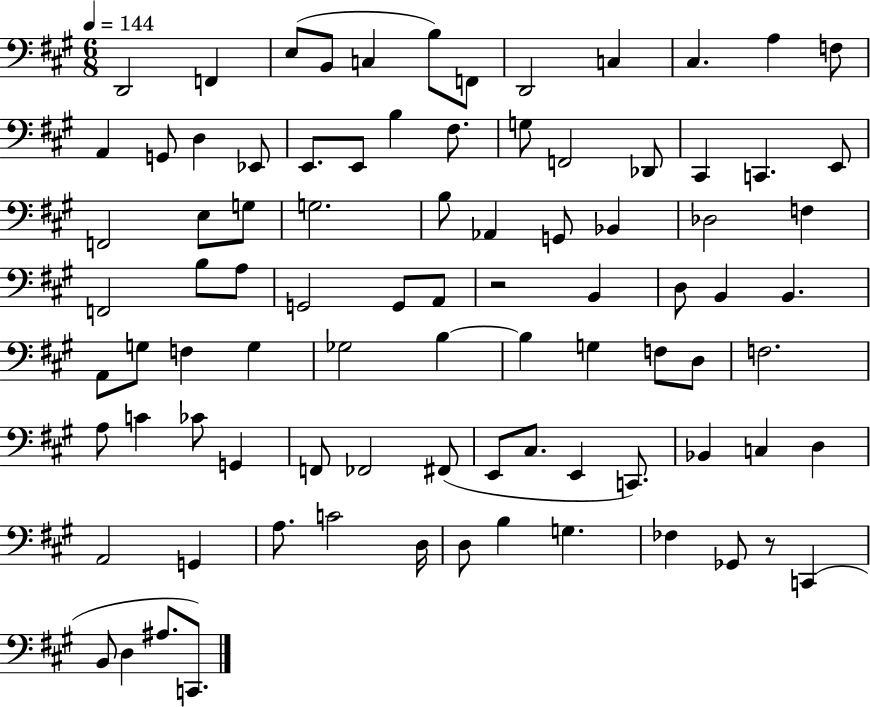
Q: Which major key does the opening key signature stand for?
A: A major